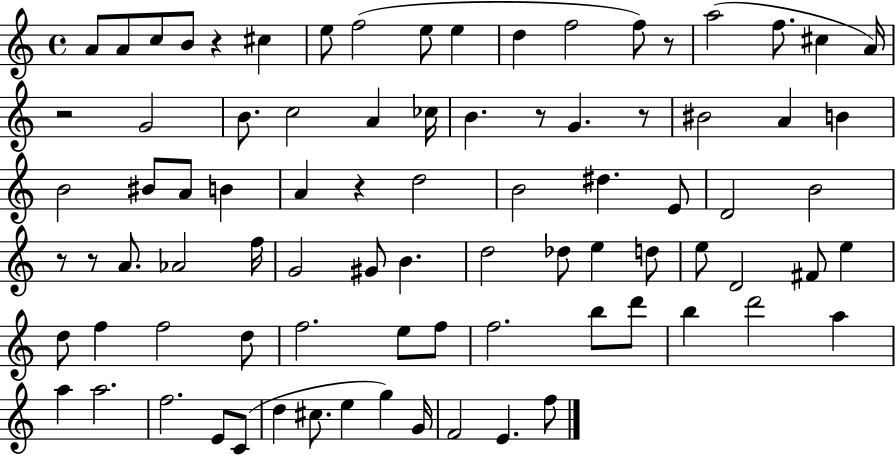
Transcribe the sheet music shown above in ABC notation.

X:1
T:
M:C
L:1/8
K:C
A A c B z2 ^c2 | e (f4 e e2 | d2 f4 f) z | (a4 f3/2 ^c2 A/2) |
z4 G4 | B3/2 c4 A2 _c/2 | B3 z G3 z | ^B4 A2 =B2 |
B4 ^B A =B2 | A2 z2 d4 | B4 ^d3 E | D4 B4 |
z z A3/2 _A4 f/2 | G4 ^G B3 | d4 _d e2 =d | e D4 ^F e2 |
d f2 f4 d | f6 e f | f6 b d' | b2 d'4 a2 |
a2 a6 | f6 E (C | d2 ^c3/2 e2 g2) G/2 | F4 E3 f |]